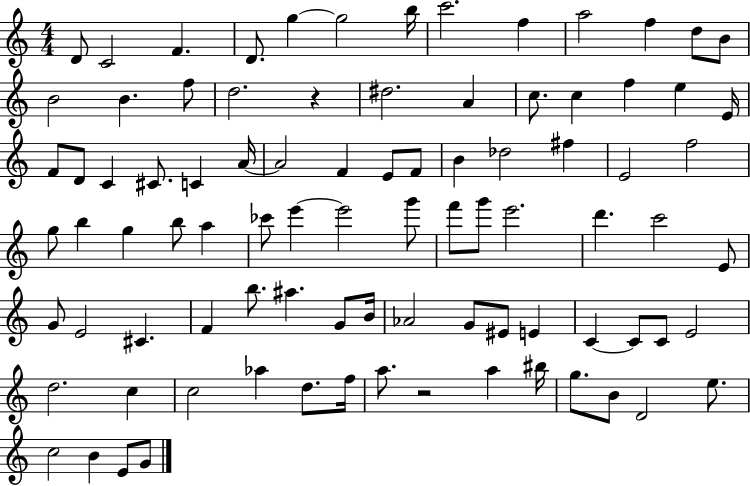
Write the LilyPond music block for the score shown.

{
  \clef treble
  \numericTimeSignature
  \time 4/4
  \key c \major
  d'8 c'2 f'4. | d'8. g''4~ g''2 b''16 | c'''2. f''4 | a''2 f''4 d''8 b'8 | \break b'2 b'4. f''8 | d''2. r4 | dis''2. a'4 | c''8. c''4 f''4 e''4 e'16 | \break f'8 d'8 c'4 cis'8. c'4 a'16~ | a'2 f'4 e'8 f'8 | b'4 des''2 fis''4 | e'2 f''2 | \break g''8 b''4 g''4 b''8 a''4 | ces'''8 e'''4~ e'''2 g'''8 | f'''8 g'''8 e'''2. | d'''4. c'''2 e'8 | \break g'8 e'2 cis'4. | f'4 b''8. ais''4. g'8 b'16 | aes'2 g'8 eis'8 e'4 | c'4~ c'8 c'8 e'2 | \break d''2. c''4 | c''2 aes''4 d''8. f''16 | a''8. r2 a''4 bis''16 | g''8. b'8 d'2 e''8. | \break c''2 b'4 e'8 g'8 | \bar "|."
}